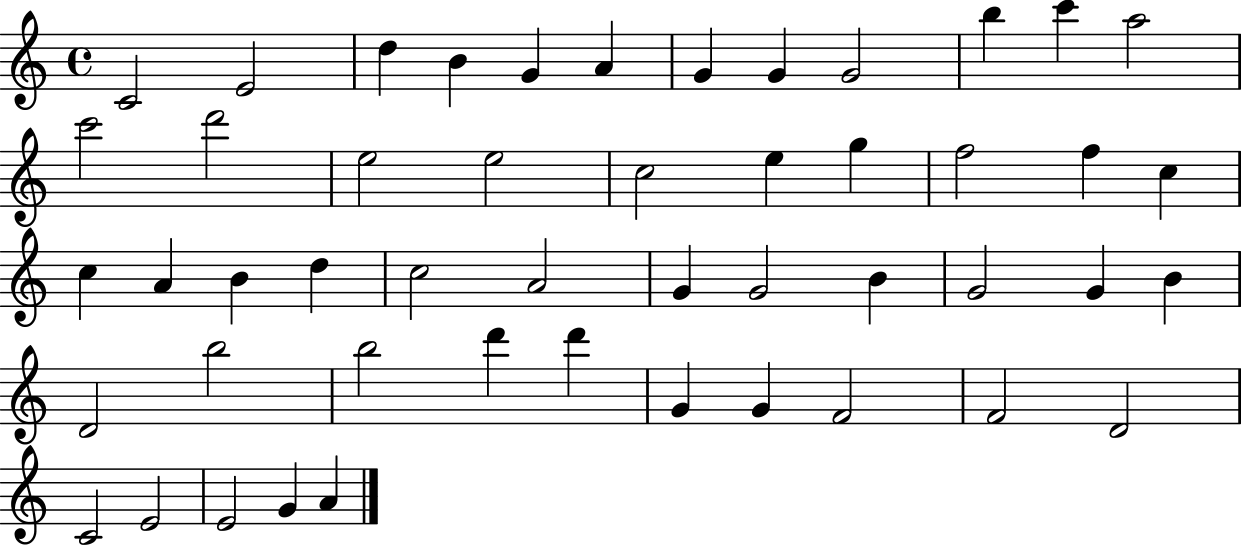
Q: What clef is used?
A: treble